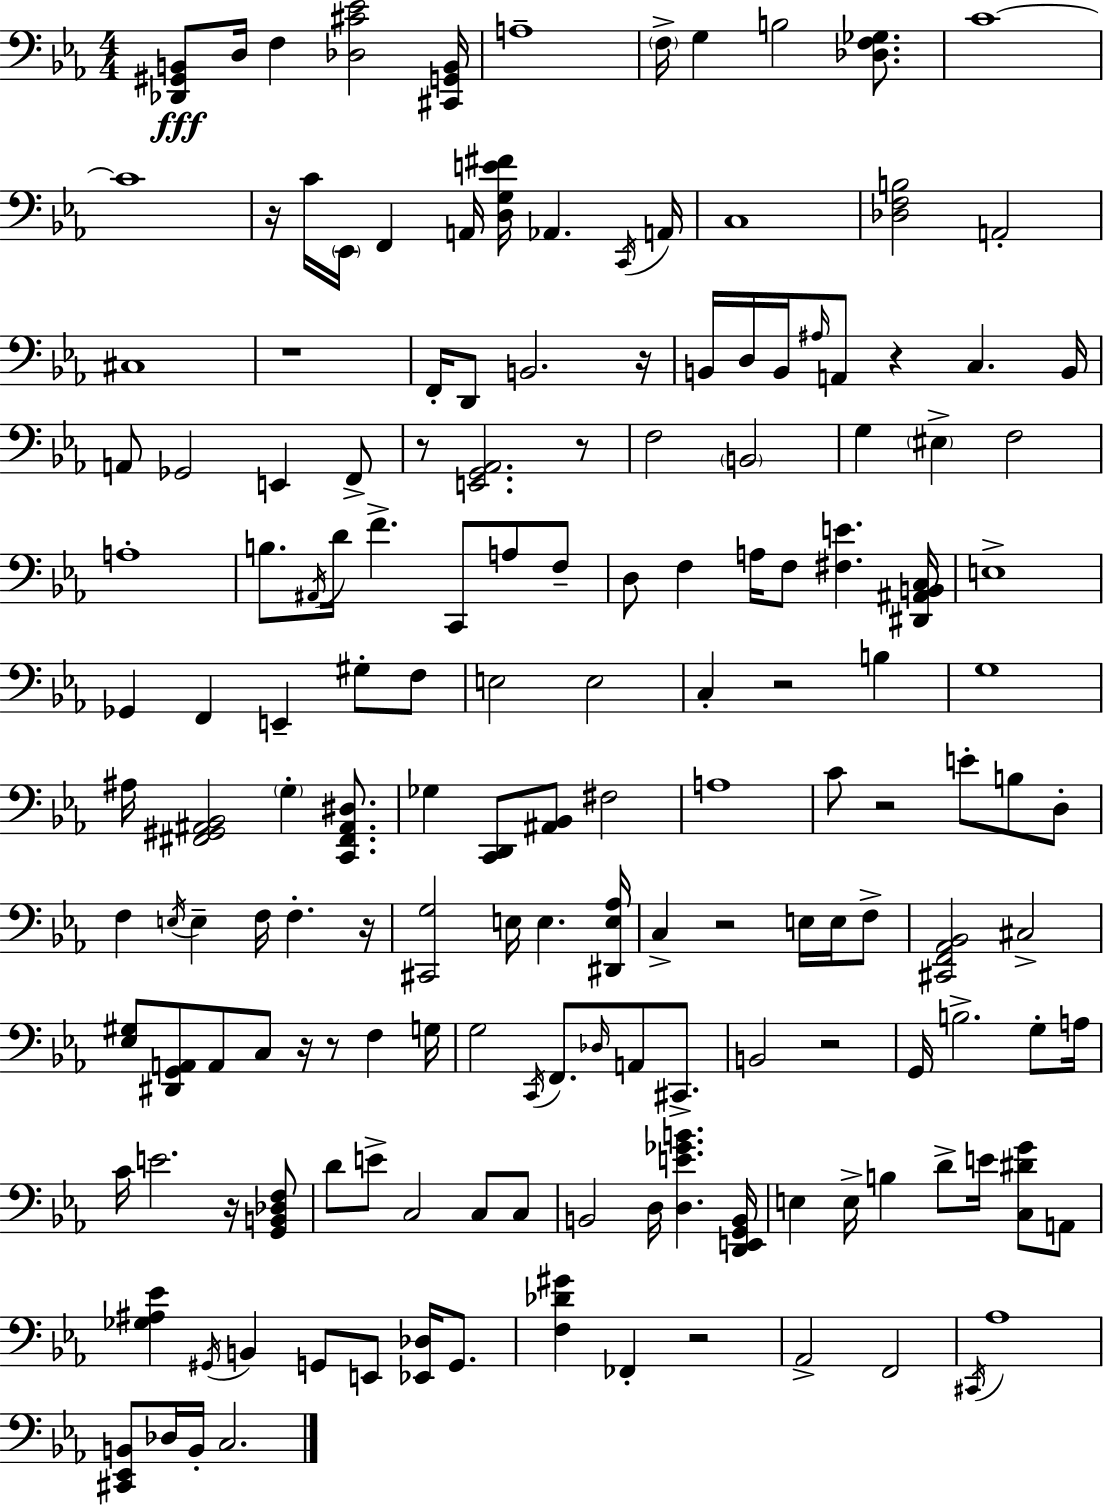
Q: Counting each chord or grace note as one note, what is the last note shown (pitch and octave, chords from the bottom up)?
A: C3